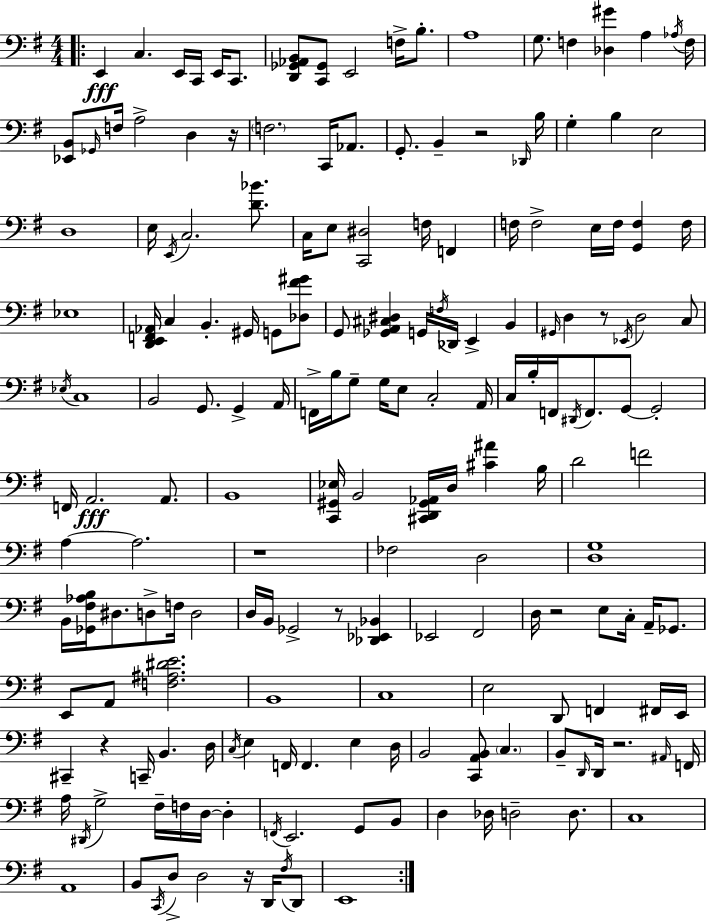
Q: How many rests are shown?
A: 9